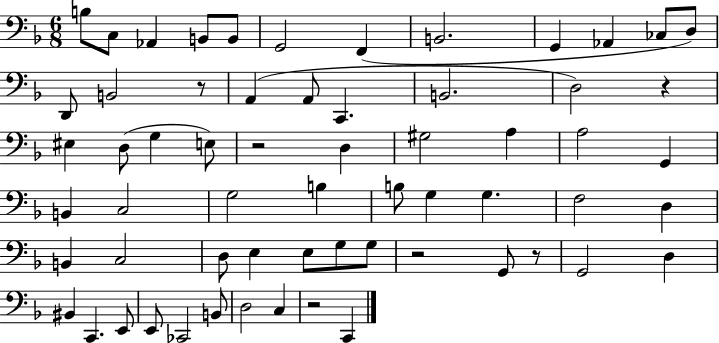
B3/e C3/e Ab2/q B2/e B2/e G2/h F2/q B2/h. G2/q Ab2/q Cb3/e D3/e D2/e B2/h R/e A2/q A2/e C2/q. B2/h. D3/h R/q E#3/q D3/e G3/q E3/e R/h D3/q G#3/h A3/q A3/h G2/q B2/q C3/h G3/h B3/q B3/e G3/q G3/q. F3/h D3/q B2/q C3/h D3/e E3/q E3/e G3/e G3/e R/h G2/e R/e G2/h D3/q B#2/q C2/q. E2/e E2/e Cb2/h B2/e D3/h C3/q R/h C2/q